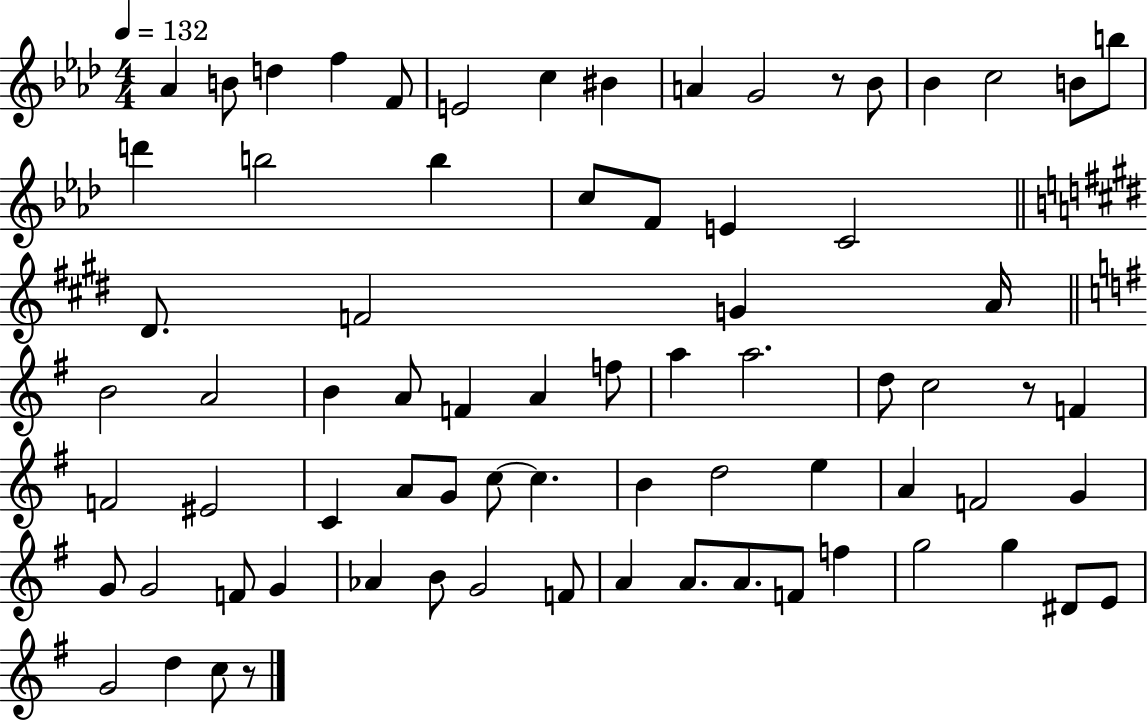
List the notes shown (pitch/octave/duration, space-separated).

Ab4/q B4/e D5/q F5/q F4/e E4/h C5/q B#4/q A4/q G4/h R/e Bb4/e Bb4/q C5/h B4/e B5/e D6/q B5/h B5/q C5/e F4/e E4/q C4/h D#4/e. F4/h G4/q A4/s B4/h A4/h B4/q A4/e F4/q A4/q F5/e A5/q A5/h. D5/e C5/h R/e F4/q F4/h E#4/h C4/q A4/e G4/e C5/e C5/q. B4/q D5/h E5/q A4/q F4/h G4/q G4/e G4/h F4/e G4/q Ab4/q B4/e G4/h F4/e A4/q A4/e. A4/e. F4/e F5/q G5/h G5/q D#4/e E4/e G4/h D5/q C5/e R/e